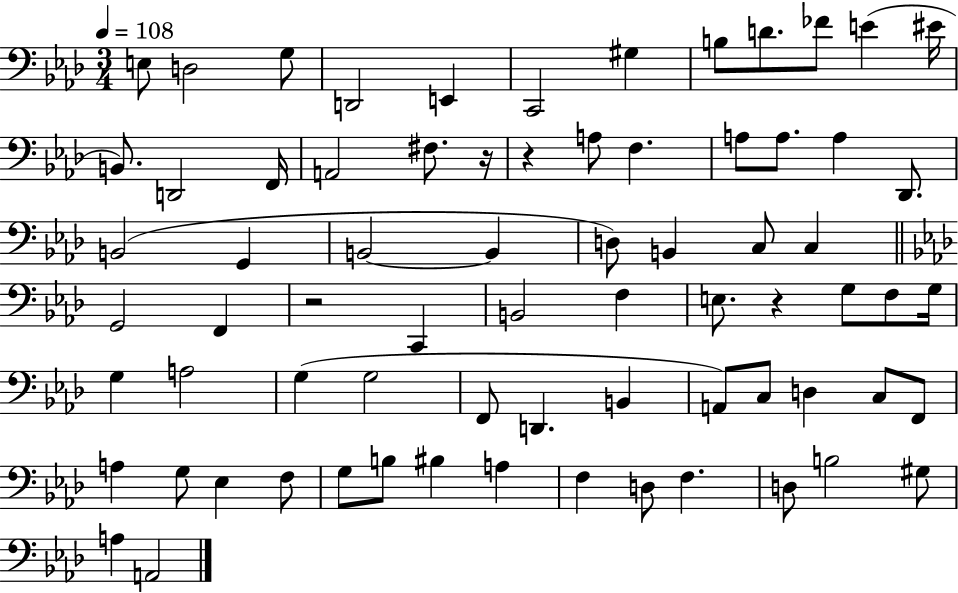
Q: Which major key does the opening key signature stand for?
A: Ab major